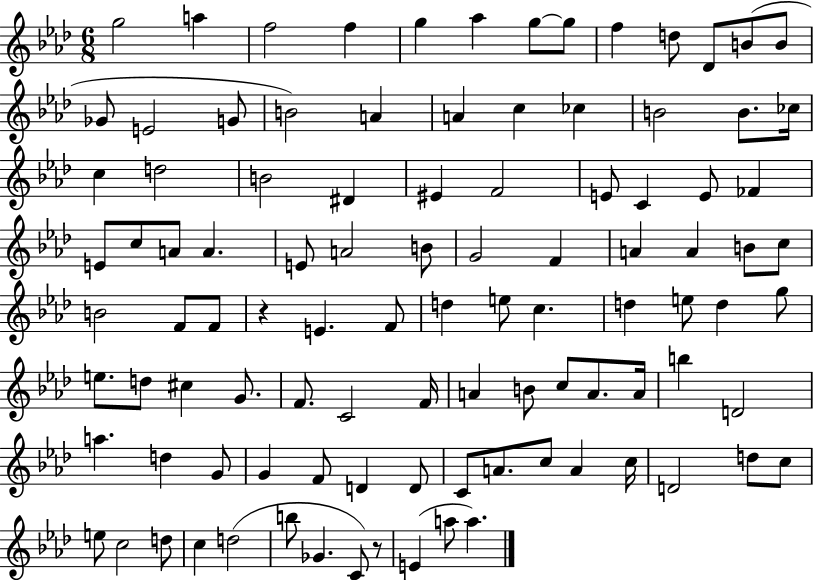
{
  \clef treble
  \numericTimeSignature
  \time 6/8
  \key aes \major
  g''2 a''4 | f''2 f''4 | g''4 aes''4 g''8~ g''8 | f''4 d''8 des'8 b'8( b'8 | \break ges'8 e'2 g'8 | b'2) a'4 | a'4 c''4 ces''4 | b'2 b'8. ces''16 | \break c''4 d''2 | b'2 dis'4 | eis'4 f'2 | e'8 c'4 e'8 fes'4 | \break e'8 c''8 a'8 a'4. | e'8 a'2 b'8 | g'2 f'4 | a'4 a'4 b'8 c''8 | \break b'2 f'8 f'8 | r4 e'4. f'8 | d''4 e''8 c''4. | d''4 e''8 d''4 g''8 | \break e''8. d''8 cis''4 g'8. | f'8. c'2 f'16 | a'4 b'8 c''8 a'8. a'16 | b''4 d'2 | \break a''4. d''4 g'8 | g'4 f'8 d'4 d'8 | c'8 a'8. c''8 a'4 c''16 | d'2 d''8 c''8 | \break e''8 c''2 d''8 | c''4 d''2( | b''8 ges'4. c'8) r8 | e'4( a''8 a''4.) | \break \bar "|."
}